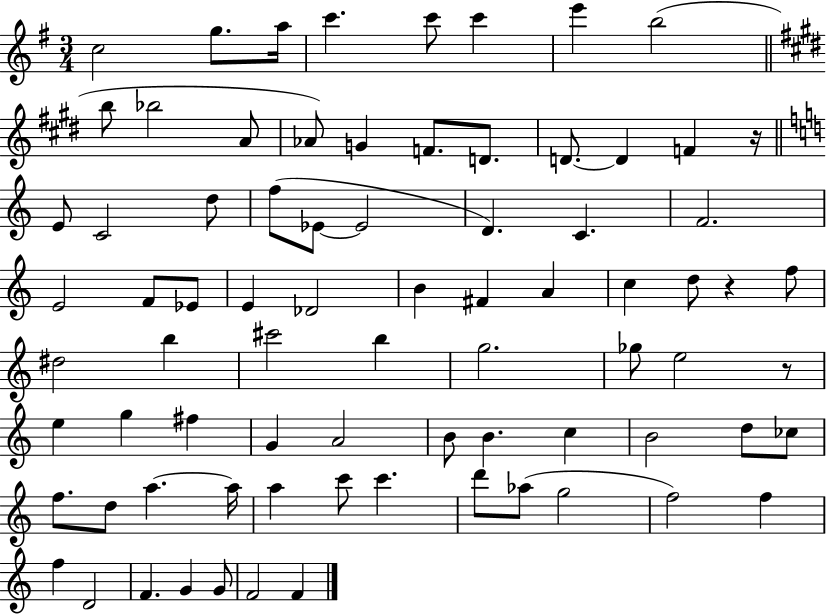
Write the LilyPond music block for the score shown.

{
  \clef treble
  \numericTimeSignature
  \time 3/4
  \key g \major
  c''2 g''8. a''16 | c'''4. c'''8 c'''4 | e'''4 b''2( | \bar "||" \break \key e \major b''8 bes''2 a'8 | aes'8) g'4 f'8. d'8. | d'8.~ d'4 f'4 r16 | \bar "||" \break \key a \minor e'8 c'2 d''8 | f''8( ees'8~ ees'2 | d'4.) c'4. | f'2. | \break e'2 f'8 ees'8 | e'4 des'2 | b'4 fis'4 a'4 | c''4 d''8 r4 f''8 | \break dis''2 b''4 | cis'''2 b''4 | g''2. | ges''8 e''2 r8 | \break e''4 g''4 fis''4 | g'4 a'2 | b'8 b'4. c''4 | b'2 d''8 ces''8 | \break f''8. d''8 a''4.~ a''16 | a''4 c'''8 c'''4. | d'''8 aes''8( g''2 | f''2) f''4 | \break f''4 d'2 | f'4. g'4 g'8 | f'2 f'4 | \bar "|."
}